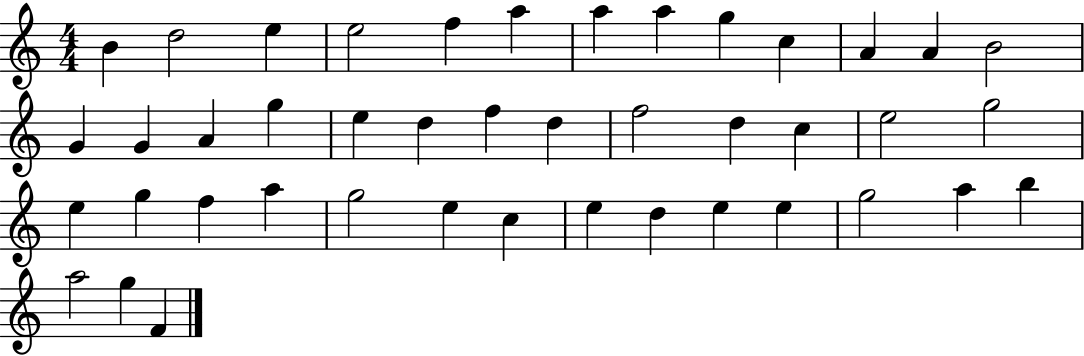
{
  \clef treble
  \numericTimeSignature
  \time 4/4
  \key c \major
  b'4 d''2 e''4 | e''2 f''4 a''4 | a''4 a''4 g''4 c''4 | a'4 a'4 b'2 | \break g'4 g'4 a'4 g''4 | e''4 d''4 f''4 d''4 | f''2 d''4 c''4 | e''2 g''2 | \break e''4 g''4 f''4 a''4 | g''2 e''4 c''4 | e''4 d''4 e''4 e''4 | g''2 a''4 b''4 | \break a''2 g''4 f'4 | \bar "|."
}